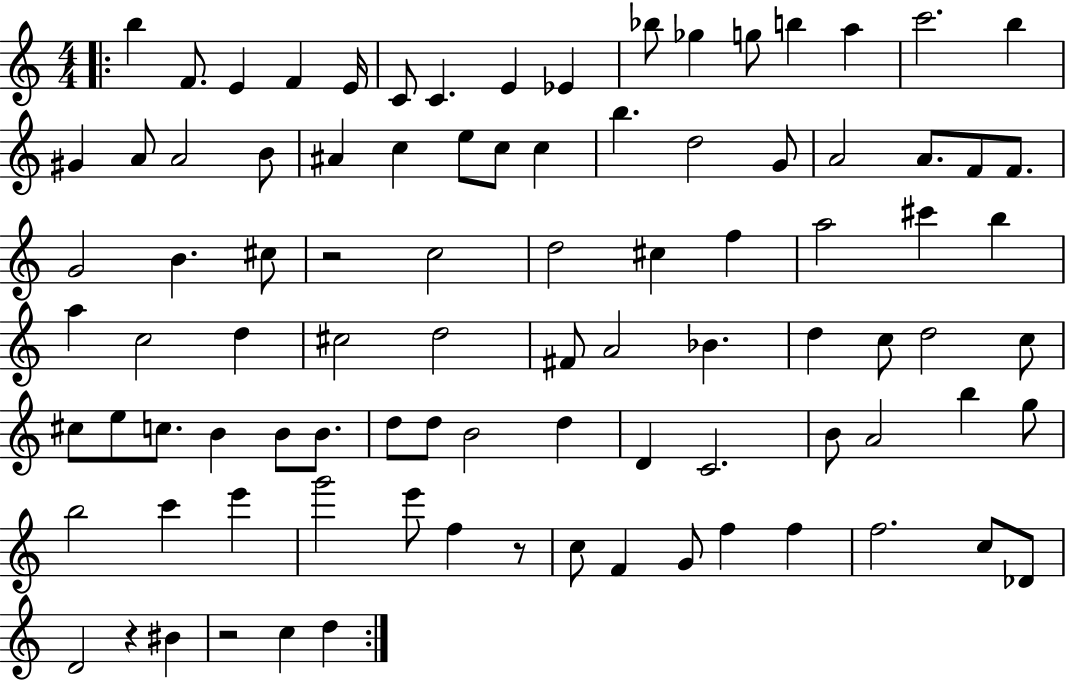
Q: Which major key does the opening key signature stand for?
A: C major